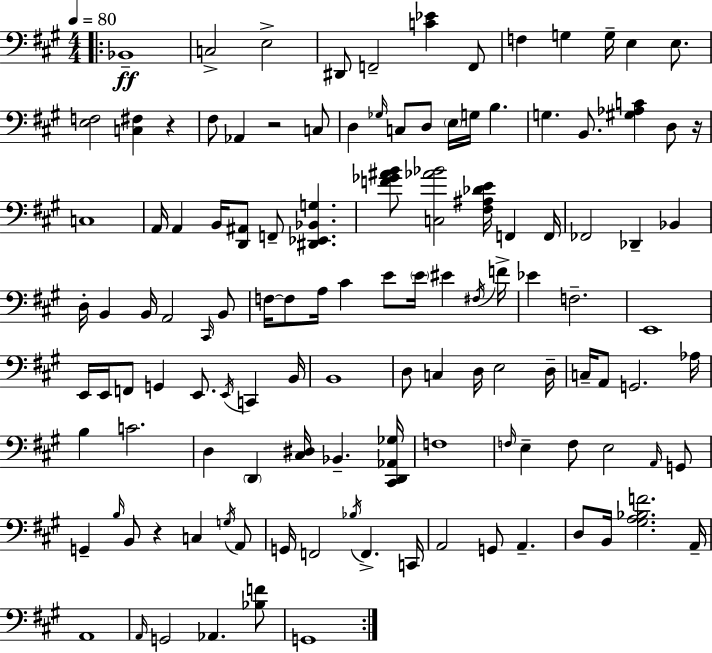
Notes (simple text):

Bb2/w C3/h E3/h D#2/e F2/h [C4,Eb4]/q F2/e F3/q G3/q G3/s E3/q E3/e. [E3,F3]/h [C3,F#3]/q R/q F#3/e Ab2/q R/h C3/e D3/q {Gb3/s} C3/e D3/e E3/s G3/s B3/q. G3/q. B2/e. [G#3,Ab3,C4]/q D3/e R/s C3/w A2/s A2/q B2/s [D2,A#2]/e F2/e [D#2,Eb2,Bb2,G3]/q. [F4,Gb4,A#4,B4]/e [C3,Ab4,Bb4]/h [F#3,A#3,Db4,E4]/s F2/q F2/s Fb2/h Db2/q Bb2/q D3/s B2/q B2/s A2/h {C#2/s} B2/e F3/s F3/e A3/s C#4/q E4/e E4/s E#4/q {F#3/s} F4/s Eb4/q F3/h. E2/w E2/s E2/s F2/e G2/q E2/e. {E2/s} C2/q B2/s B2/w D3/e C3/q D3/s E3/h D3/s C3/s A2/e G2/h. Ab3/s B3/q C4/h. D3/q D2/q [C#3,D#3]/s Bb2/q. [C#2,D2,Ab2,Gb3]/s F3/w {F3/s} E3/q F3/e E3/h {A2/s} G2/e G2/q {B3/s} B2/e R/q C3/q {G3/s} A2/e G2/s F2/h {Bb3/s} F2/q. C2/s A2/h G2/e A2/q. D3/e B2/s [G#3,A3,Bb3,F4]/h. A2/s A2/w {A2/s} G2/h Ab2/q. [Bb3,F4]/e G2/w